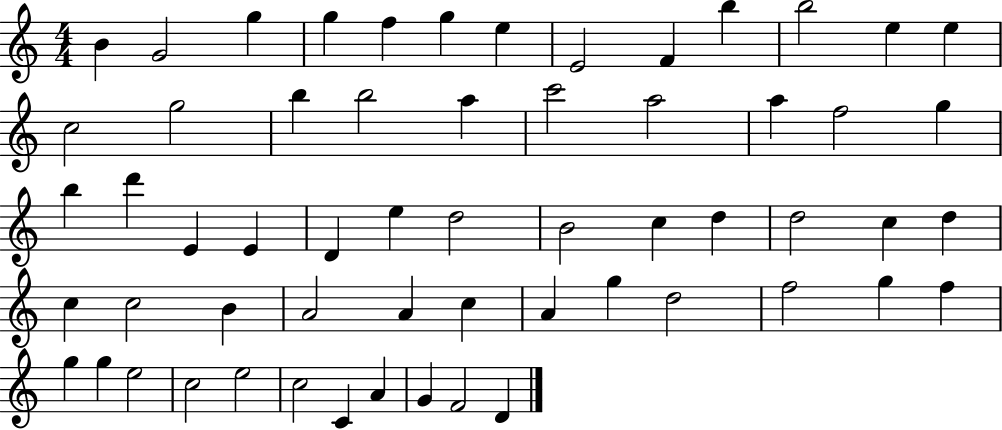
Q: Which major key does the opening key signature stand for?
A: C major